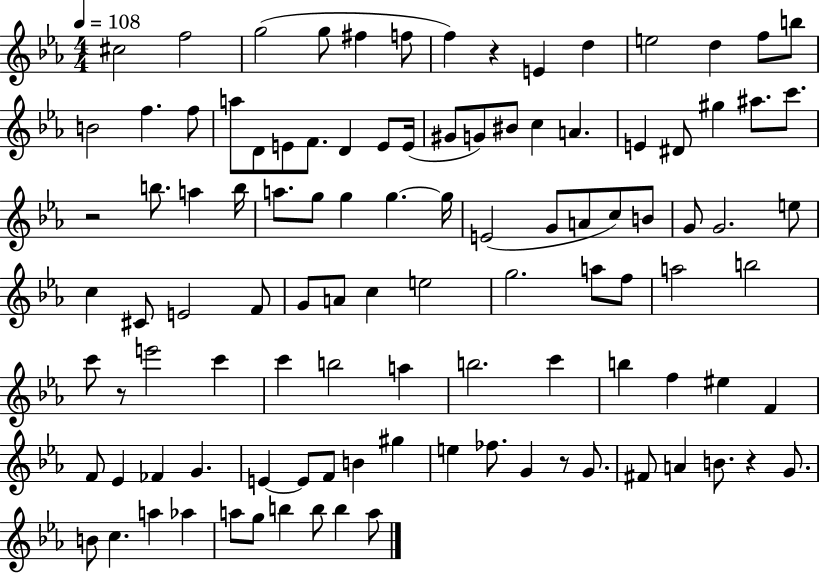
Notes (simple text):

C#5/h F5/h G5/h G5/e F#5/q F5/e F5/q R/q E4/q D5/q E5/h D5/q F5/e B5/e B4/h F5/q. F5/e A5/e D4/e E4/e F4/e. D4/q E4/e E4/s G#4/e G4/e B#4/e C5/q A4/q. E4/q D#4/e G#5/q A#5/e. C6/e. R/h B5/e. A5/q B5/s A5/e. G5/e G5/q G5/q. G5/s E4/h G4/e A4/e C5/e B4/e G4/e G4/h. E5/e C5/q C#4/e E4/h F4/e G4/e A4/e C5/q E5/h G5/h. A5/e F5/e A5/h B5/h C6/e R/e E6/h C6/q C6/q B5/h A5/q B5/h. C6/q B5/q F5/q E#5/q F4/q F4/e Eb4/q Fb4/q G4/q. E4/q E4/e F4/e B4/q G#5/q E5/q Fb5/e. G4/q R/e G4/e. F#4/e A4/q B4/e. R/q G4/e. B4/e C5/q. A5/q Ab5/q A5/e G5/e B5/q B5/e B5/q A5/e